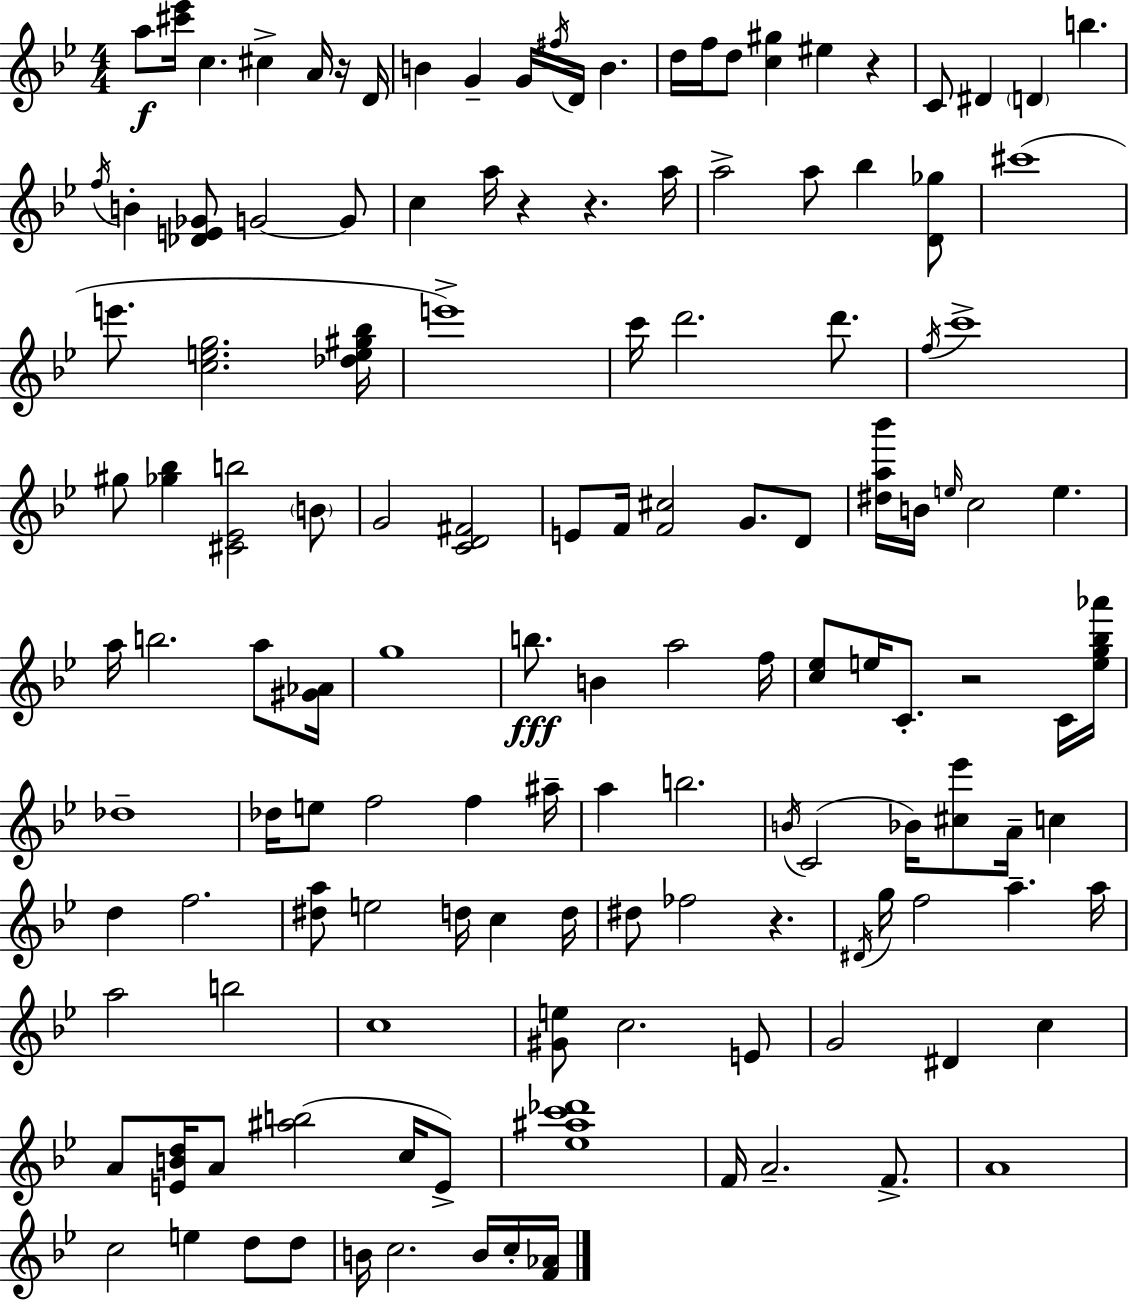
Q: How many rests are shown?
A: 6